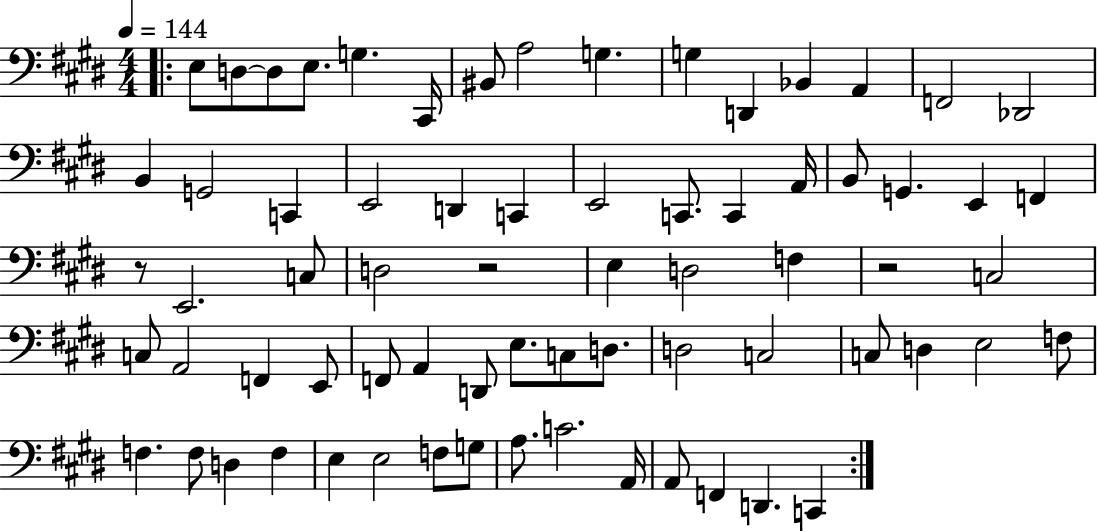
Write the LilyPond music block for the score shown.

{
  \clef bass
  \numericTimeSignature
  \time 4/4
  \key e \major
  \tempo 4 = 144
  \repeat volta 2 { \bar ".|:" e8 d8~ d8 e8. g4. cis,16 | bis,8 a2 g4. | g4 d,4 bes,4 a,4 | f,2 des,2 | \break b,4 g,2 c,4 | e,2 d,4 c,4 | e,2 c,8. c,4 a,16 | b,8 g,4. e,4 f,4 | \break r8 e,2. c8 | d2 r2 | e4 d2 f4 | r2 c2 | \break c8 a,2 f,4 e,8 | f,8 a,4 d,8 e8. c8 d8. | d2 c2 | c8 d4 e2 f8 | \break f4. f8 d4 f4 | e4 e2 f8 g8 | a8. c'2. a,16 | a,8 f,4 d,4. c,4 | \break }
}